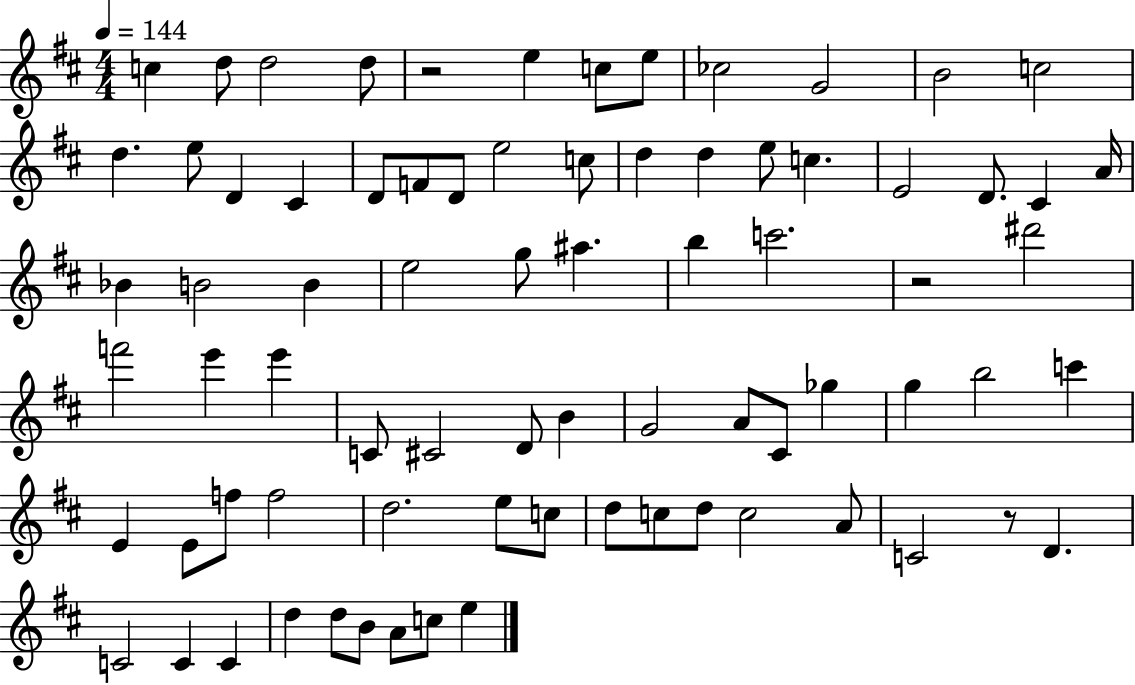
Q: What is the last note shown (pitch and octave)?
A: E5